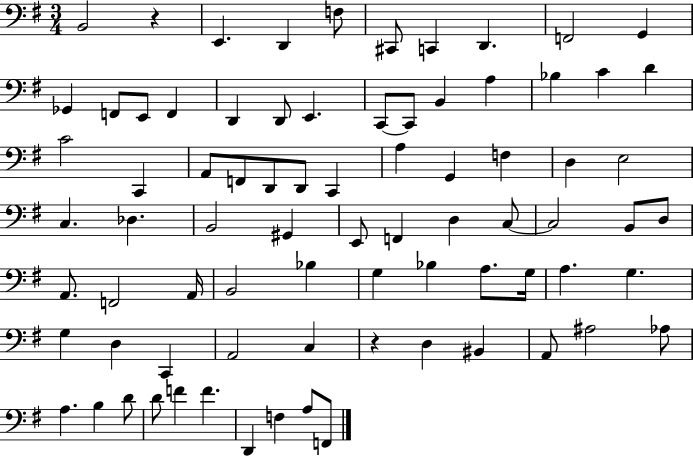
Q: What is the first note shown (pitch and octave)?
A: B2